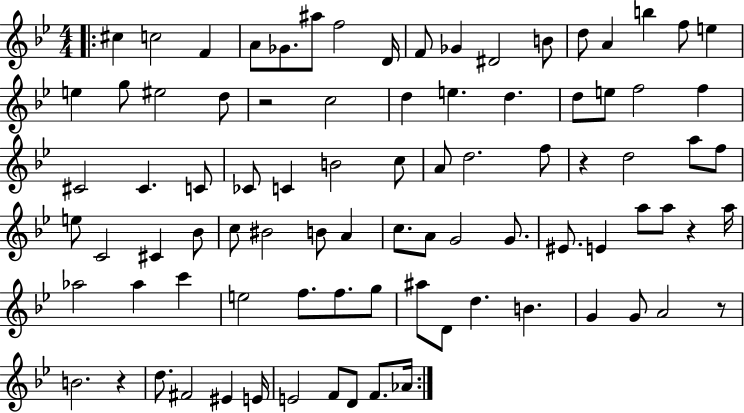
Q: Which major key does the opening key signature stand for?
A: Bb major